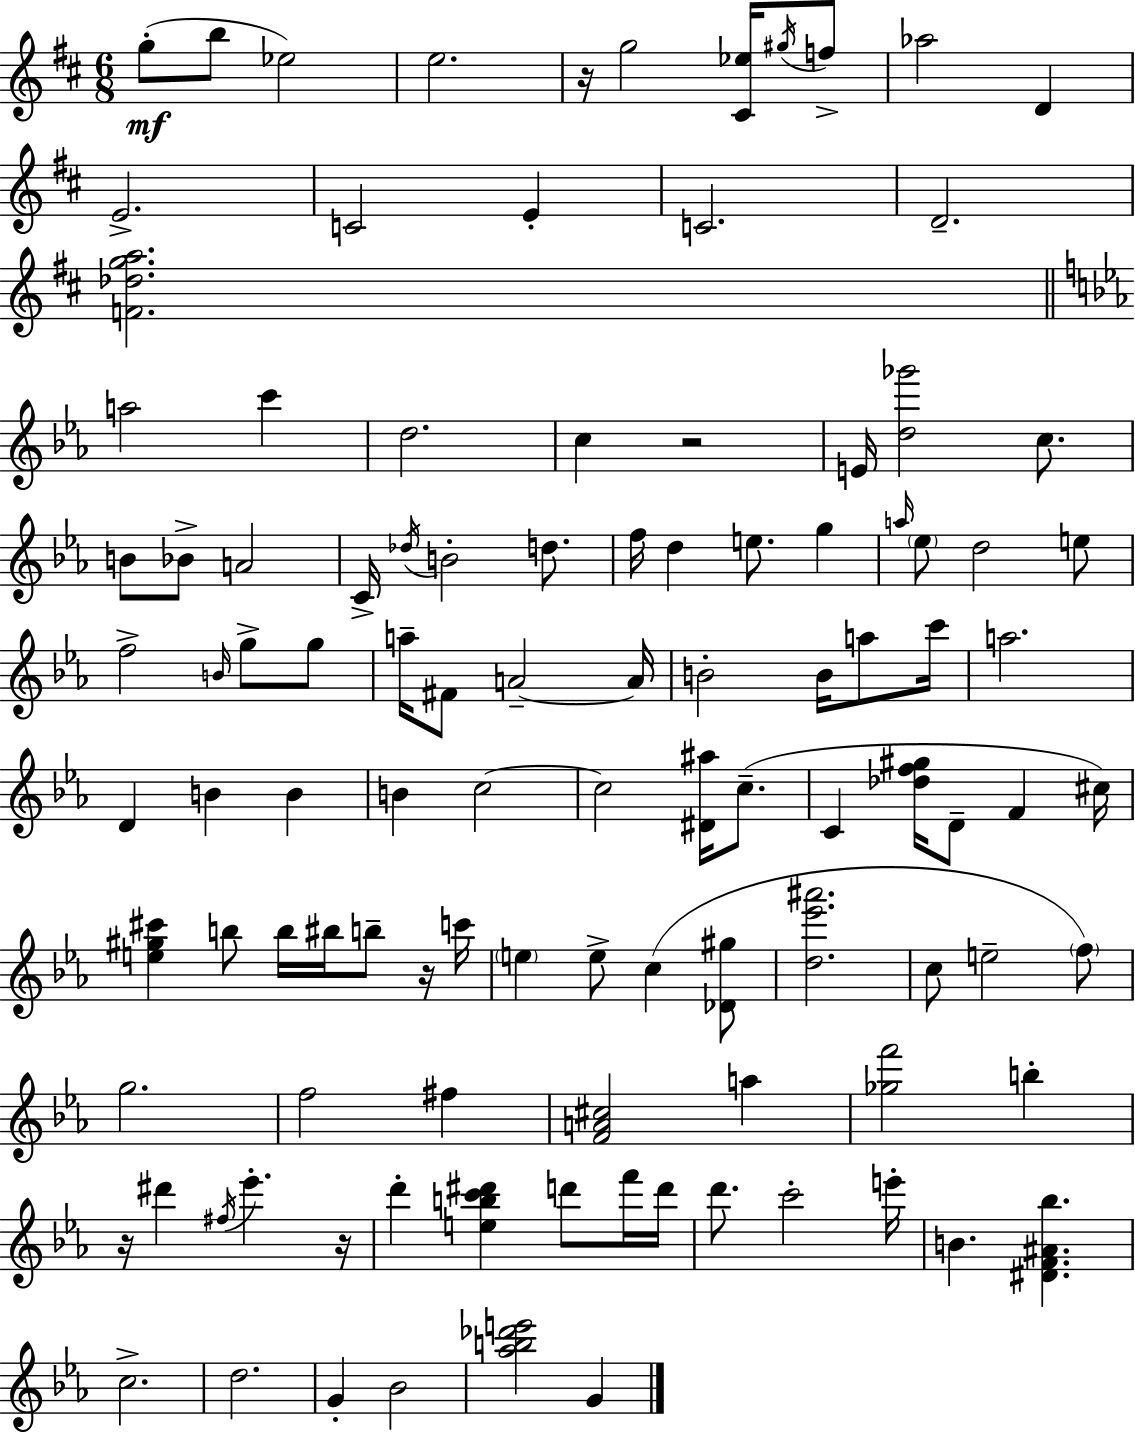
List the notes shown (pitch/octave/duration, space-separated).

G5/e B5/e Eb5/h E5/h. R/s G5/h [C#4,Eb5]/s {G#5/s} F5/e Ab5/h D4/q E4/h. C4/h E4/q C4/h. D4/h. [F4,Db5,G5,A5]/h. A5/h C6/q D5/h. C5/q R/h E4/s [D5,Gb6]/h C5/e. B4/e Bb4/e A4/h C4/s {Db5/s} B4/h D5/e. F5/s D5/q E5/e. G5/q {A5/s} Eb5/e D5/h E5/e F5/h {B4/s} G5/e G5/e A5/s F#4/e A4/h A4/s B4/h B4/s A5/e C6/s A5/h. D4/q B4/q B4/q B4/q C5/h C5/h [D#4,A#5]/s C5/e. C4/q [Db5,F5,G#5]/s D4/e F4/q C#5/s [E5,G#5,C#6]/q B5/e B5/s B#5/s B5/e R/s C6/s E5/q E5/e C5/q [Db4,G#5]/e [D5,Eb6,A#6]/h. C5/e E5/h F5/e G5/h. F5/h F#5/q [F4,A4,C#5]/h A5/q [Gb5,F6]/h B5/q R/s D#6/q {F#5/s} Eb6/q. R/s D6/q [E5,B5,C6,D#6]/q D6/e F6/s D6/s D6/e. C6/h E6/s B4/q. [D#4,F4,A#4,Bb5]/q. C5/h. D5/h. G4/q Bb4/h [Ab5,B5,Db6,E6]/h G4/q